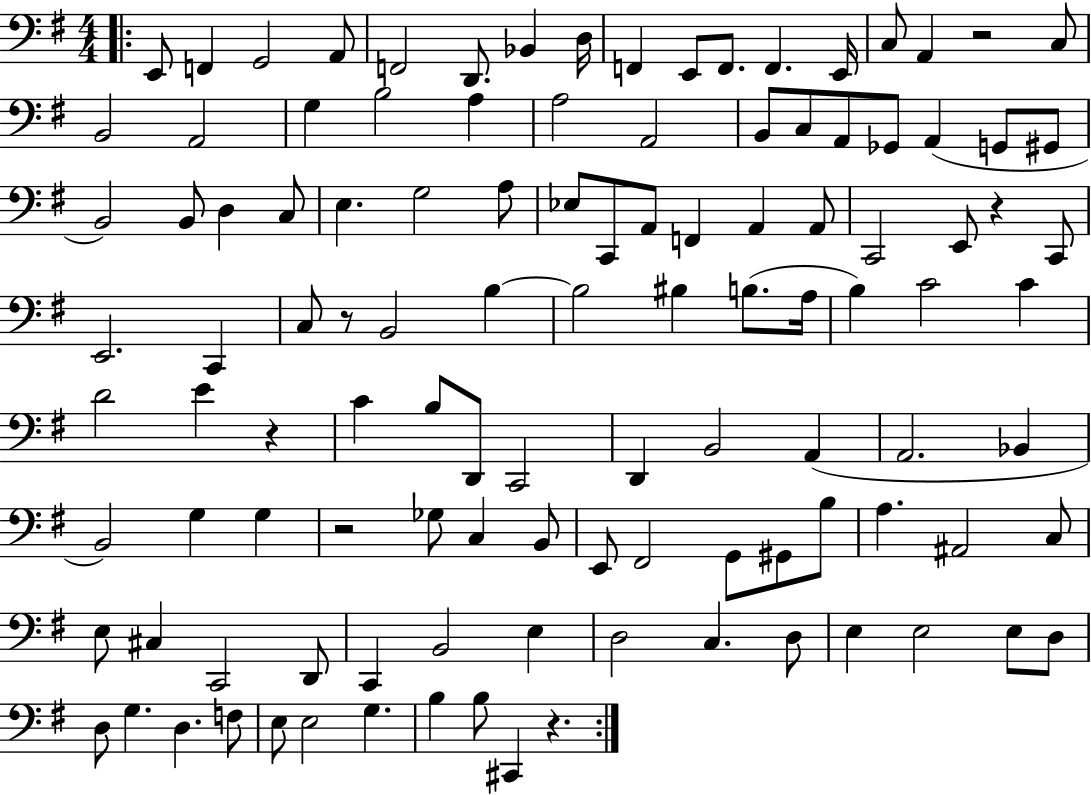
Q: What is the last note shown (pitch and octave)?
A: C#2